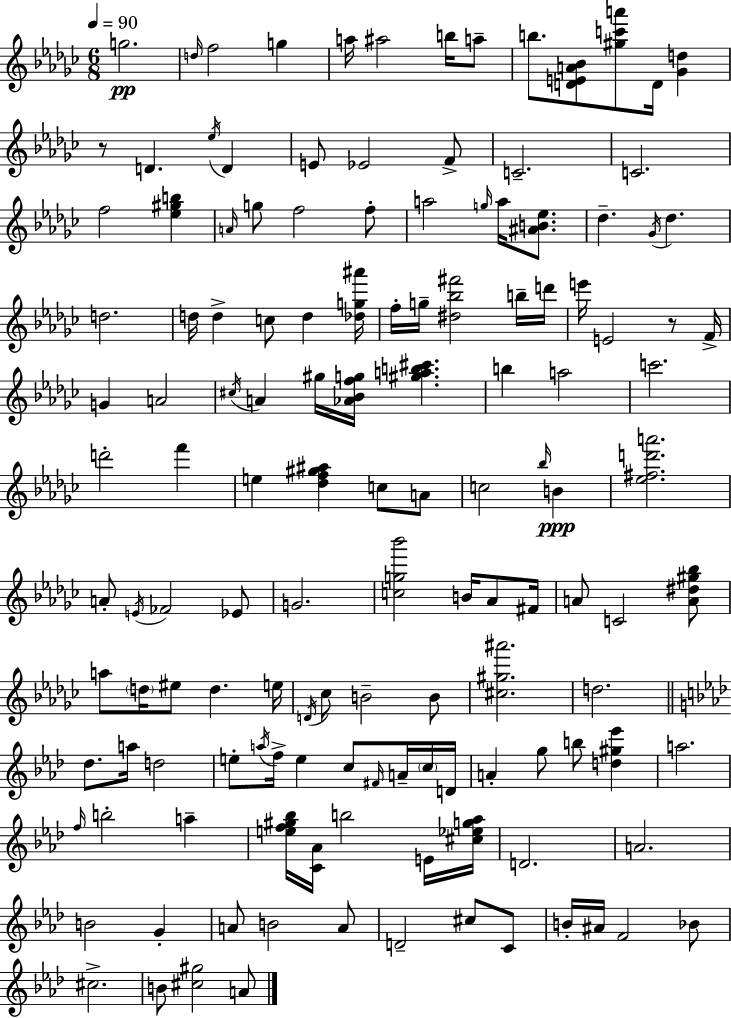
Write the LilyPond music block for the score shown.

{
  \clef treble
  \numericTimeSignature
  \time 6/8
  \key ees \minor
  \tempo 4 = 90
  g''2.\pp | \grace { d''16 } f''2 g''4 | a''16 ais''2 b''16 a''8-- | b''8. <d' e' a' bes'>8 <gis'' c''' a'''>8 d'16 <ges' d''>4 | \break r8 d'4. \acciaccatura { ees''16 } d'4 | e'8 ees'2 f'8-> | c'2.-- | c'2. | \break f''2 <ees'' gis'' b''>4 | \grace { a'16 } g''8 f''2 f''8-. | a''2 \grace { g''16 } a''16 <ais' b' ees''>8. | des''4.-- \acciaccatura { ges'16 } des''4. | \break d''2. | d''16 d''4-> c''8 d''4 <des'' g'' ais'''>16 | f''16-. g''16-- <dis'' bes'' fis'''>2 b''16-- d'''16 | e'''16 e'2 r8 f'16-> | \break g'4 a'2 | \acciaccatura { cis''16 } a'4 gis''16 <aes' bes' f'' g''>16 <gis'' a'' b'' cis'''>4. | b''4 a''2 | c'''2. | \break d'''2-. f'''4 | e''4 <des'' f'' gis'' ais''>4 c''8 a'8 | c''2 \grace { bes''16 } b'4\ppp | <ees'' fis'' d''' a'''>2. | \break a'8-. \acciaccatura { e'16 } fes'2 ees'8 | g'2. | <c'' g'' bes'''>2 b'16 aes'8 fis'16 | a'8 c'2 <a' dis'' gis'' bes''>8 | \break a''8 \parenthesize d''16 eis''8 d''4. e''16 | \acciaccatura { d'16 } ces''8 b'2-- b'8 | <cis'' gis'' ais'''>2. | d''2. | \break \bar "||" \break \key aes \major des''8. a''16 d''2 | e''8-. \acciaccatura { a''16 } f''16-> e''4 c''8 \grace { fis'16 } a'16-- \parenthesize c''16 d'16 | a'4-. g''8 b''8 <d'' gis'' ees'''>4 | a''2. | \break \grace { f''16 } b''2-. a''4-- | <e'' f'' gis'' bes''>16 <c' aes'>16 b''2 e'16 <cis'' ees'' g'' aes''>16 | d'2. | a'2. | \break b'2 g'4-. | a'8 b'2 a'8 | d'2-- cis''8 c'8 | b'16-. ais'16 f'2 bes'8 | \break cis''2.-> | b'8 <cis'' gis''>2 a'8 | \bar "|."
}